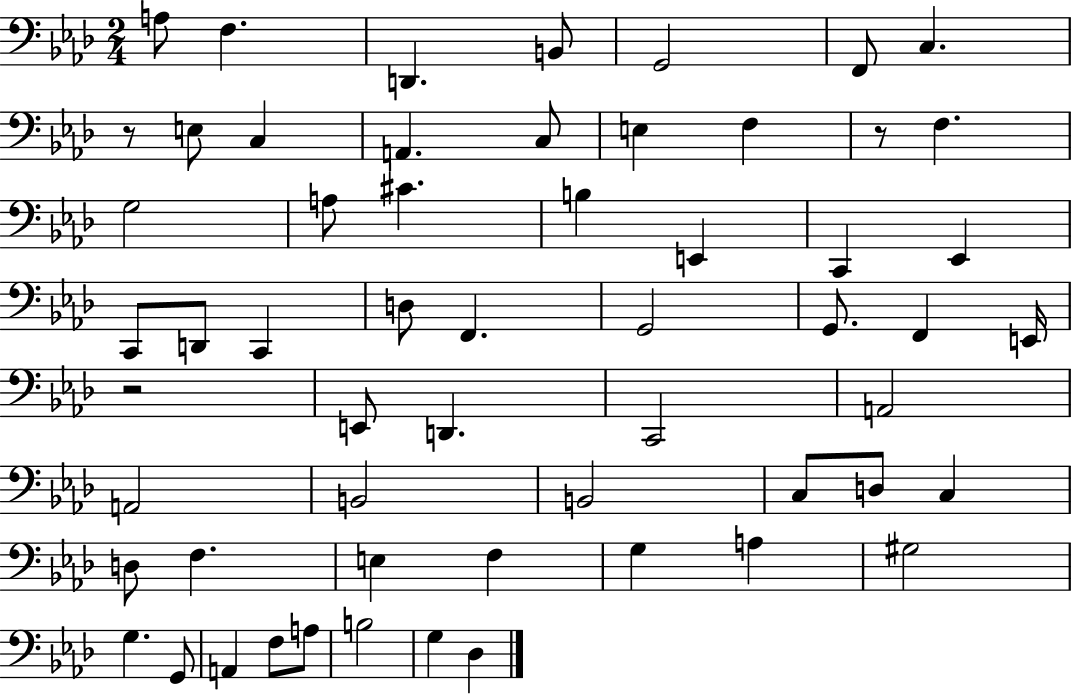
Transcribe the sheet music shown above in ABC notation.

X:1
T:
M:2/4
L:1/8
K:Ab clef=bass
=A, F,3 | =D,,3 =B,, | G,,4 | F,, C,3 |
z =E, C,2 | =A,,3 C, | =E,2 F,2 | z F,3 |
G,4 | =A, ^C3 | =B,2 =E,,2 | C,,2 E,,2 |
C,, =D,, C,,2 | =D, F,,3 | G,,4 | G,,3/2 F,,2 =E,,/2 |
z4 | =E,, =D,,3 | C,,4 | =A,,4 |
=A,,4 | =B,,4 | =B,,4 | C, =D, C,2 |
=D, F,3 | =E,2 F,2 | G,2 =A,2 | ^G,4 |
G,3 G,, | =A,,2 F, =A, | =B,4 | G,2 D,2 |]